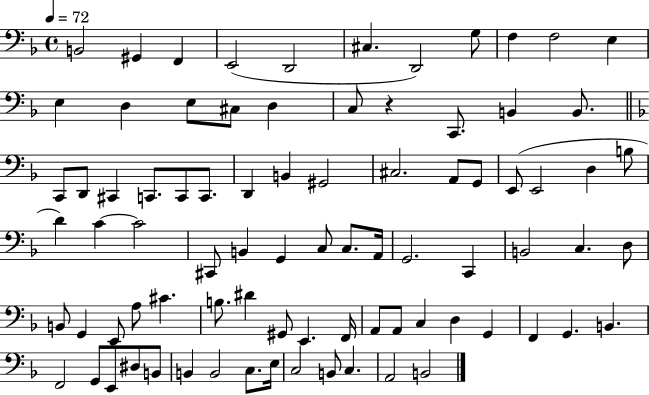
X:1
T:
M:C
L:1/8
Q:1/4=72
K:F clef=bass
=B,,4 ^G,,2 F,,2 | (E,,4 D,,4 | ^C,3 D,,4) G, | F,2 F,4 E,2 |
E,2 D,2 E, ^C, D,2 | C, z2 C,,3/2 =B,,2 =B,,3/2 ||
K:F clef=bass
C,, D,, ^C,,2 =C,,3/2 =C,, =C,,3/2 | D,,2 =B,,2 ^G,,4 | ^C,6 A,, G,, | (E,, E,,4 D,2 =B, |
D2) C2- C4 | ^C,, =B,,2 G,,2 =C, =C,3/2 A,,/2 | G,,6 C,,2 | =B,,4 C,3 D, |
=B,, G,,2 E,, A, ^C3 | =B,3/2 ^D2 ^G,, E,,3 F,,/2 | A,, A,, C,2 D,2 G,,2 | F,,2 G,,3 =B,,3 |
F,,4 G,, E,, ^D, =B,, | =B,,2 =B,,4 C,3/2 E,/2 | C,4 =B,, C,3 | A,,4 =B,,4 |]